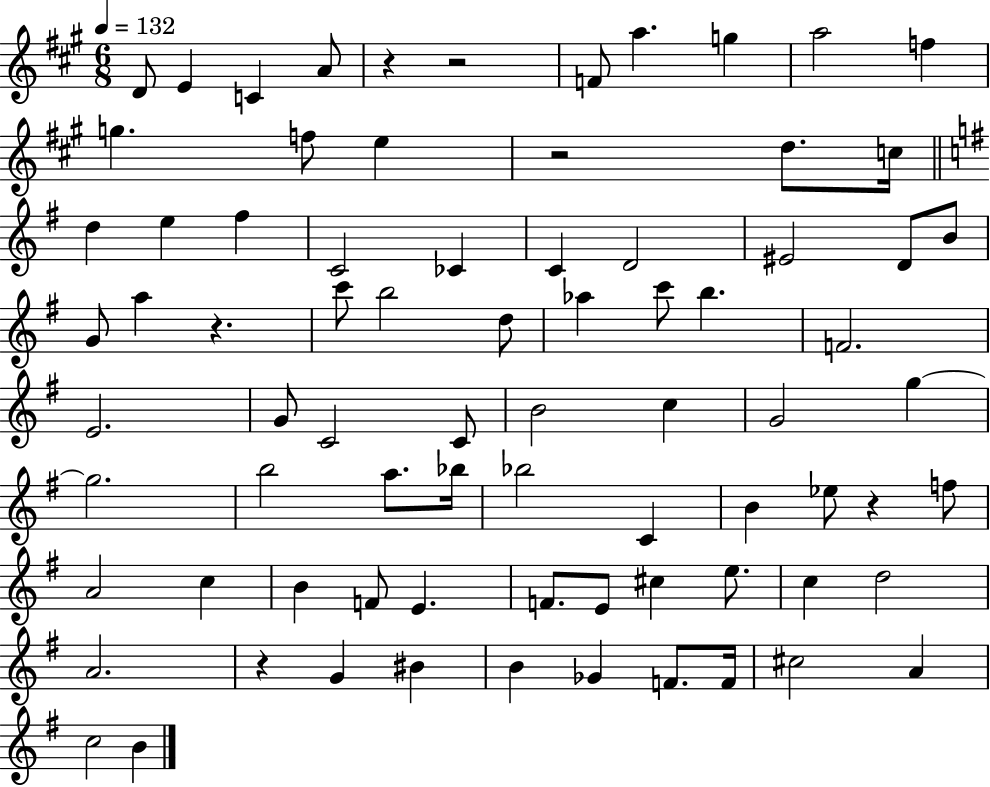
{
  \clef treble
  \numericTimeSignature
  \time 6/8
  \key a \major
  \tempo 4 = 132
  d'8 e'4 c'4 a'8 | r4 r2 | f'8 a''4. g''4 | a''2 f''4 | \break g''4. f''8 e''4 | r2 d''8. c''16 | \bar "||" \break \key g \major d''4 e''4 fis''4 | c'2 ces'4 | c'4 d'2 | eis'2 d'8 b'8 | \break g'8 a''4 r4. | c'''8 b''2 d''8 | aes''4 c'''8 b''4. | f'2. | \break e'2. | g'8 c'2 c'8 | b'2 c''4 | g'2 g''4~ | \break g''2. | b''2 a''8. bes''16 | bes''2 c'4 | b'4 ees''8 r4 f''8 | \break a'2 c''4 | b'4 f'8 e'4. | f'8. e'8 cis''4 e''8. | c''4 d''2 | \break a'2. | r4 g'4 bis'4 | b'4 ges'4 f'8. f'16 | cis''2 a'4 | \break c''2 b'4 | \bar "|."
}